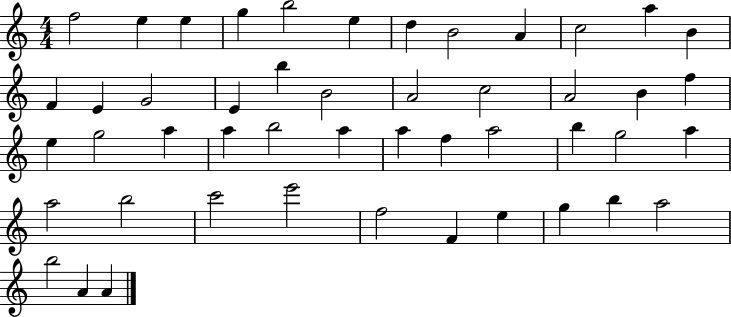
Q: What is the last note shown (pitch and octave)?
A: A4